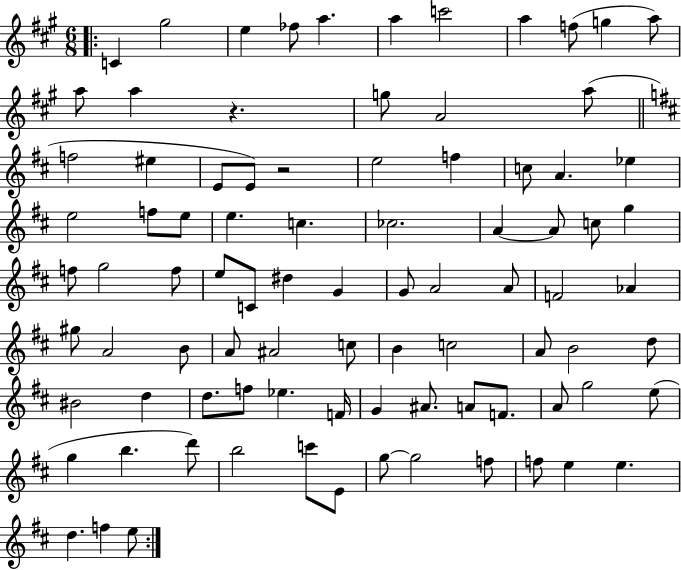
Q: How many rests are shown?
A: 2